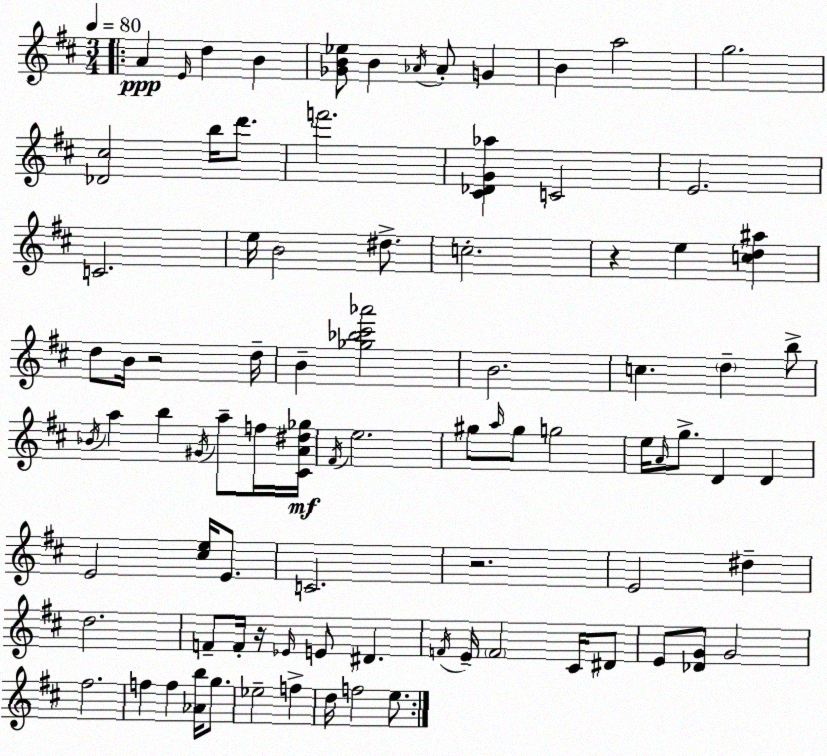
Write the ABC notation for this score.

X:1
T:
M:3/4
L:1/8
Q:1/4=80
K:D
|: !ppp!A2 {E/2} d2 B2 | [_GB_e] B2 {/_A/2} ._A =G2 | B2 a4 | g6 |
[_Dc]4 b/2 =d'3/2 | =f'6 | [C_DG_a]2 =C4 | E6 |
=C6 | e/2 B4 !accent!^d3/2 | .=c6 | z2 e2 [=cd^a]2 |
d B/2 z4 !tenuto!d/2 | !tenuto!B2 [_g_bc'_a']4 | B6 | =c3 !tenuto!d2 !accent!b |
{/_B/2} a2 =b2 {/^G/2} !tenuto!a =f/2 !mf![CA^d_g]/2 | {/F/2} e6 | ^g {a/2} ^g =g4 | e/2 {A/2} !accent!g3/2 D2 D2 |
E4 [ce]/2 E3/2 | =C6 | z6 | E4 !tenuto!^d2 |
d6 | !tenuto!=F .=F/2 z/2 {_E/2} =E ^D3 | {/=F/2} !tenuto!E/2 =F4 C/2 ^D | E [_DG] G4 |
f6 | =f2 =f2 [_Ab]/2 g3/2 | !tenuto!_e4 !accent!=f2 | d/2 =f4 e3/2 :|